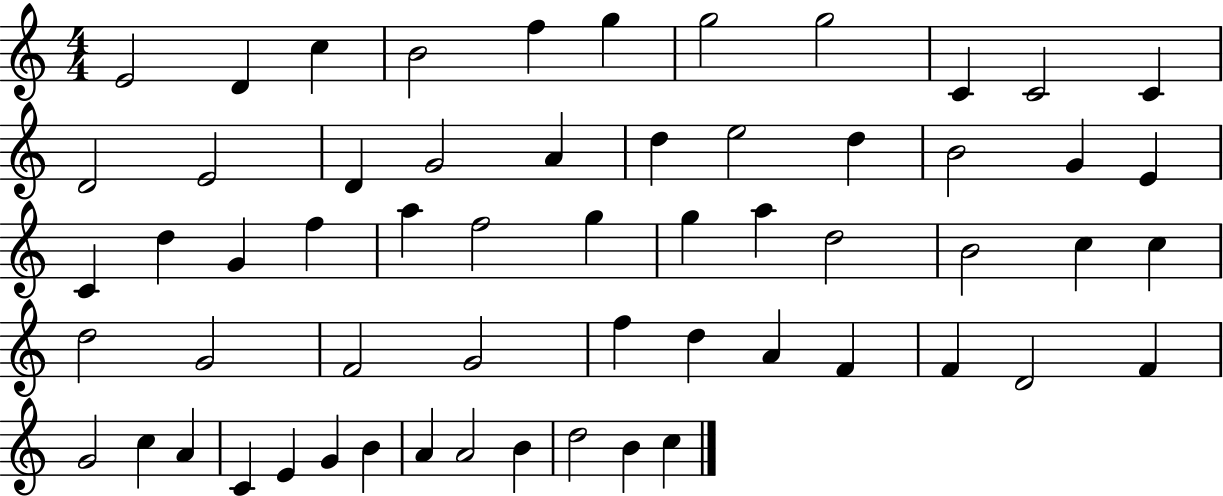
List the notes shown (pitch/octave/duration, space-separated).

E4/h D4/q C5/q B4/h F5/q G5/q G5/h G5/h C4/q C4/h C4/q D4/h E4/h D4/q G4/h A4/q D5/q E5/h D5/q B4/h G4/q E4/q C4/q D5/q G4/q F5/q A5/q F5/h G5/q G5/q A5/q D5/h B4/h C5/q C5/q D5/h G4/h F4/h G4/h F5/q D5/q A4/q F4/q F4/q D4/h F4/q G4/h C5/q A4/q C4/q E4/q G4/q B4/q A4/q A4/h B4/q D5/h B4/q C5/q